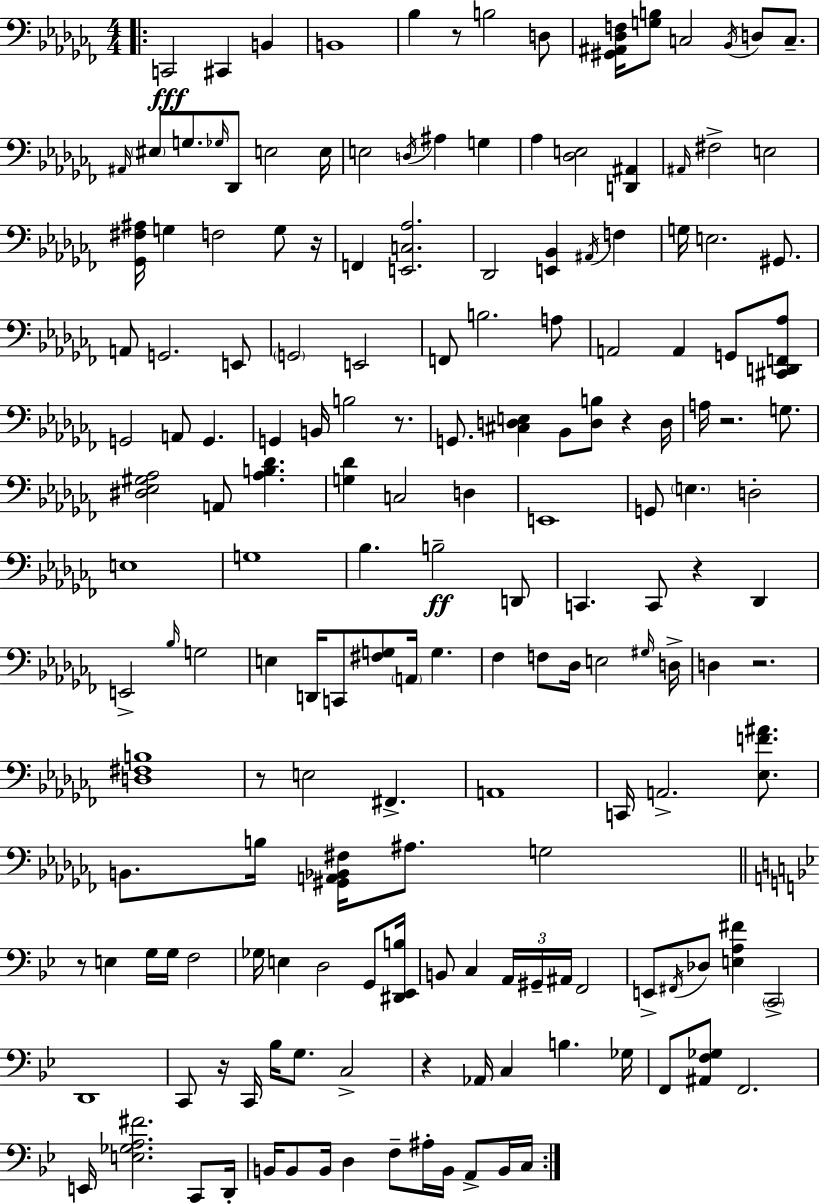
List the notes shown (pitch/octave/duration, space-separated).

C2/h C#2/q B2/q B2/w Bb3/q R/e B3/h D3/e [G#2,A#2,Db3,F3]/s [G3,B3]/e C3/h {Bb2/s} D3/e C3/e. {A#2/s} E#3/e G3/e. {Gb3/s} Db2/e E3/h E3/s E3/h {D3/s} A#3/q G3/q Ab3/q [Db3,E3]/h [D2,A#2]/q {A#2/s} F#3/h E3/h [Gb2,F#3,A#3]/s G3/q F3/h G3/e R/s F2/q [E2,C3,Ab3]/h. Db2/h [E2,Bb2]/q {A#2/s} F3/q G3/s E3/h. G#2/e. A2/e G2/h. E2/e G2/h E2/h F2/e B3/h. A3/e A2/h A2/q G2/e [C#2,D2,F2,Ab3]/e G2/h A2/e G2/q. G2/q B2/s B3/h R/e. G2/e. [C#3,D3,E3]/q Bb2/e [D3,B3]/e R/q D3/s A3/s R/h. G3/e. [D#3,Eb3,G#3,Ab3]/h A2/e [Ab3,B3,Db4]/q. [G3,Db4]/q C3/h D3/q E2/w G2/e E3/q. D3/h E3/w G3/w Bb3/q. B3/h D2/e C2/q. C2/e R/q Db2/q E2/h {Bb3/s} G3/h E3/q D2/s C2/e [F#3,G3]/e A2/s G3/q. Fb3/q F3/e Db3/s E3/h {G#3/s} D3/s D3/q R/h. [D3,F#3,B3]/w R/e E3/h F#2/q. A2/w C2/s A2/h. [Eb3,F4,A#4]/e. B2/e. B3/s [G#2,A2,Bb2,F#3]/s A#3/e. G3/h R/e E3/q G3/s G3/s F3/h Gb3/s E3/q D3/h G2/e [D#2,Eb2,B3]/s B2/e C3/q 3(A2/s G#2/s A#2/s) F2/h E2/e {F#2/s} Db3/e [E3,A3,F#4]/q C2/h D2/w C2/e R/s C2/s Bb3/s G3/e. C3/h R/q Ab2/s C3/q B3/q. Gb3/s F2/e [A#2,F3,Gb3]/e F2/h. E2/s [E3,Gb3,A3,F#4]/h. C2/e D2/s B2/s B2/e B2/s D3/q F3/e A#3/s B2/s A2/e B2/s C3/s